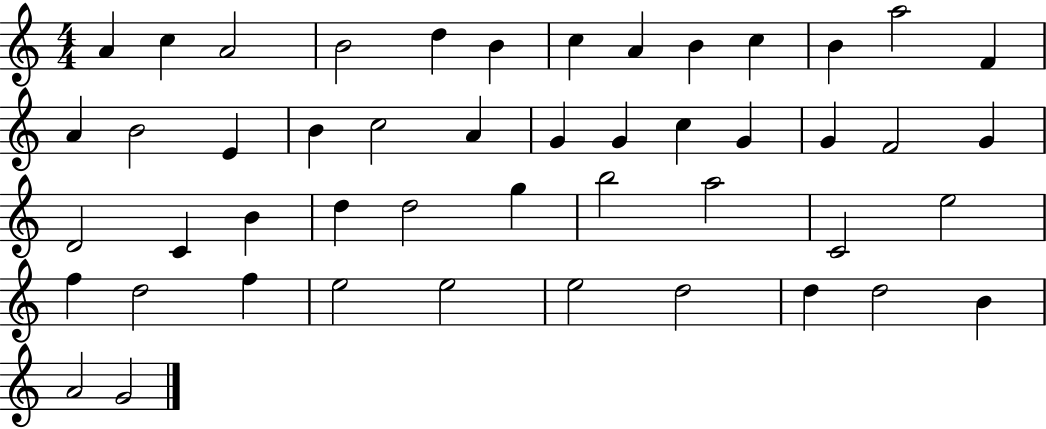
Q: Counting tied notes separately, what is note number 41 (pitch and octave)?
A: E5